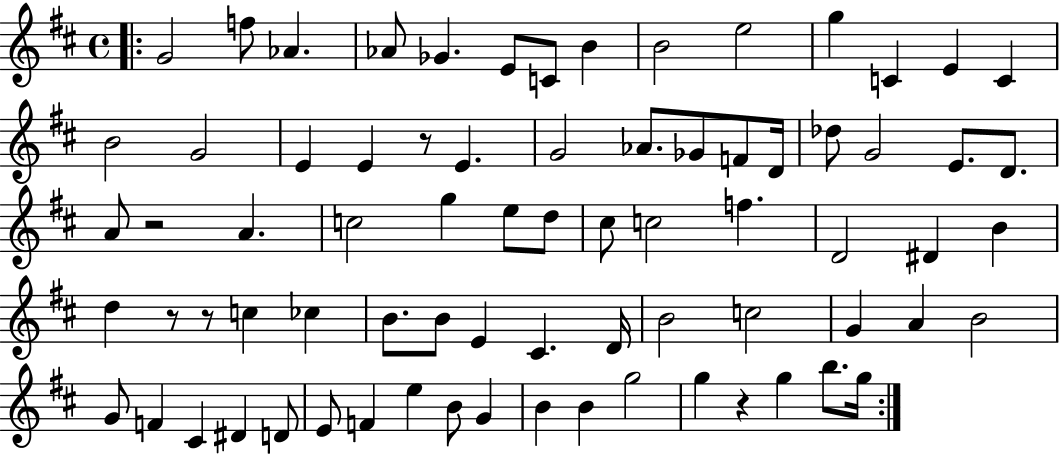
G4/h F5/e Ab4/q. Ab4/e Gb4/q. E4/e C4/e B4/q B4/h E5/h G5/q C4/q E4/q C4/q B4/h G4/h E4/q E4/q R/e E4/q. G4/h Ab4/e. Gb4/e F4/e D4/s Db5/e G4/h E4/e. D4/e. A4/e R/h A4/q. C5/h G5/q E5/e D5/e C#5/e C5/h F5/q. D4/h D#4/q B4/q D5/q R/e R/e C5/q Cb5/q B4/e. B4/e E4/q C#4/q. D4/s B4/h C5/h G4/q A4/q B4/h G4/e F4/q C#4/q D#4/q D4/e E4/e F4/q E5/q B4/e G4/q B4/q B4/q G5/h G5/q R/q G5/q B5/e. G5/s